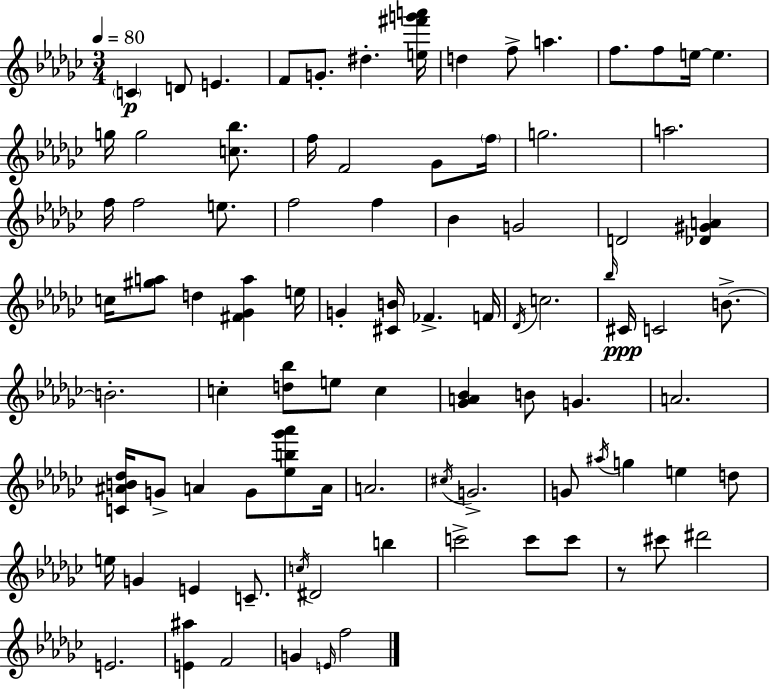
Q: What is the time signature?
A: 3/4